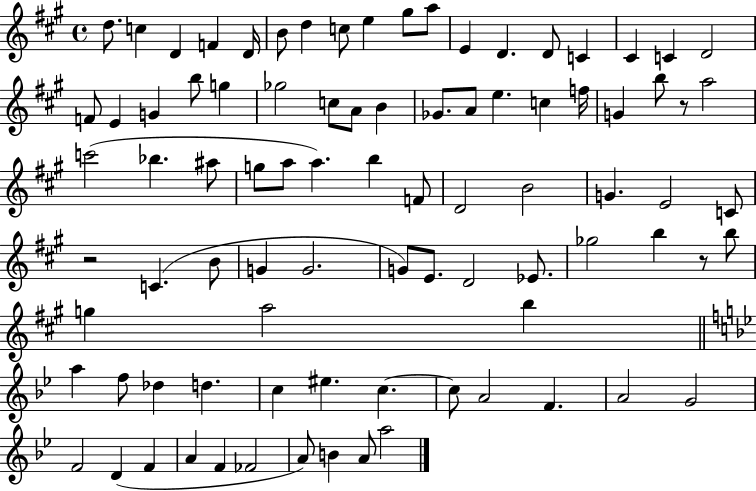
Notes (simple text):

D5/e. C5/q D4/q F4/q D4/s B4/e D5/q C5/e E5/q G#5/e A5/e E4/q D4/q. D4/e C4/q C#4/q C4/q D4/h F4/e E4/q G4/q B5/e G5/q Gb5/h C5/e A4/e B4/q Gb4/e. A4/e E5/q. C5/q F5/s G4/q B5/e R/e A5/h C6/h Bb5/q. A#5/e G5/e A5/e A5/q. B5/q F4/e D4/h B4/h G4/q. E4/h C4/e R/h C4/q. B4/e G4/q G4/h. G4/e E4/e. D4/h Eb4/e. Gb5/h B5/q R/e B5/e G5/q A5/h B5/q A5/q F5/e Db5/q D5/q. C5/q E#5/q. C5/q. C5/e A4/h F4/q. A4/h G4/h F4/h D4/q F4/q A4/q F4/q Fb4/h A4/e B4/q A4/e A5/h